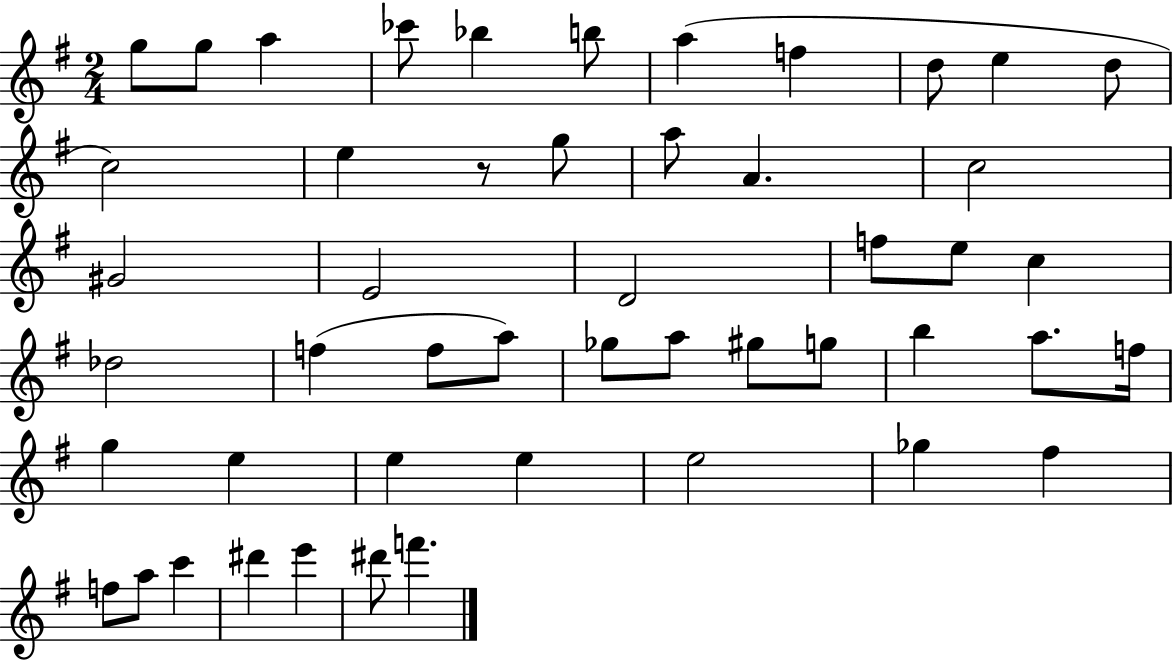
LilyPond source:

{
  \clef treble
  \numericTimeSignature
  \time 2/4
  \key g \major
  g''8 g''8 a''4 | ces'''8 bes''4 b''8 | a''4( f''4 | d''8 e''4 d''8 | \break c''2) | e''4 r8 g''8 | a''8 a'4. | c''2 | \break gis'2 | e'2 | d'2 | f''8 e''8 c''4 | \break des''2 | f''4( f''8 a''8) | ges''8 a''8 gis''8 g''8 | b''4 a''8. f''16 | \break g''4 e''4 | e''4 e''4 | e''2 | ges''4 fis''4 | \break f''8 a''8 c'''4 | dis'''4 e'''4 | dis'''8 f'''4. | \bar "|."
}